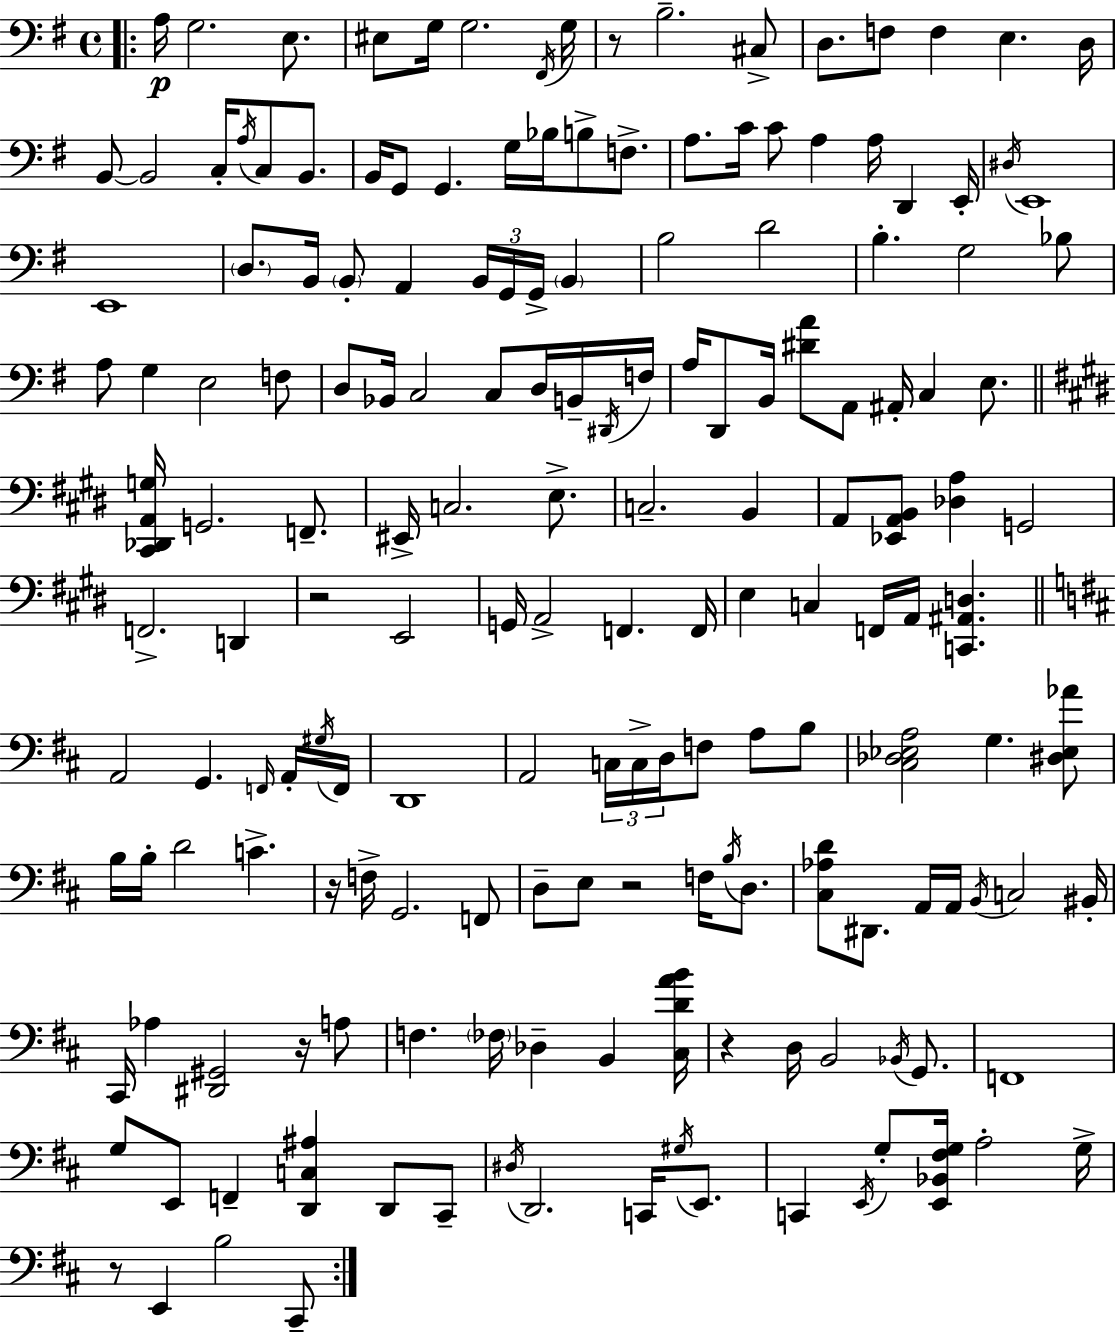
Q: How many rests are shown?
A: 7